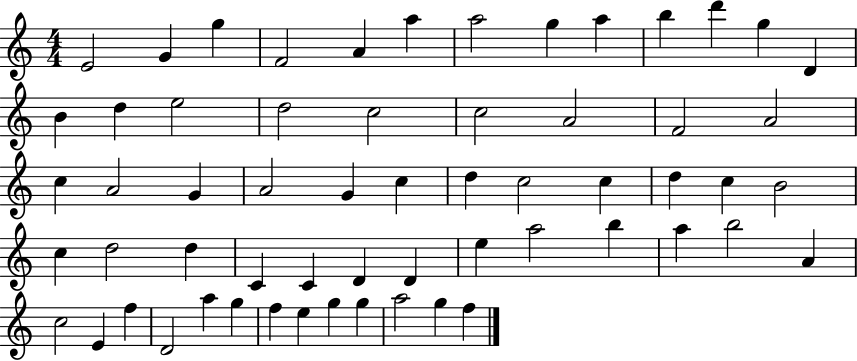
X:1
T:
M:4/4
L:1/8
K:C
E4 G2 g2 | F4 A2 a2 | a4 g2 a2 | b2 d'2 g2 D2 |
B2 d2 e4 | d4 c4 | c4 A4 | F4 A4 |
c2 A4 G2 | A4 G2 c2 | d2 c4 c2 | d2 c2 B4 |
c2 d4 d2 | C2 C2 D2 D2 | e2 a4 b2 | a2 b4 A2 |
c4 E2 f2 | D4 a2 g2 | f2 e2 g2 g2 | a4 g2 f2 |]